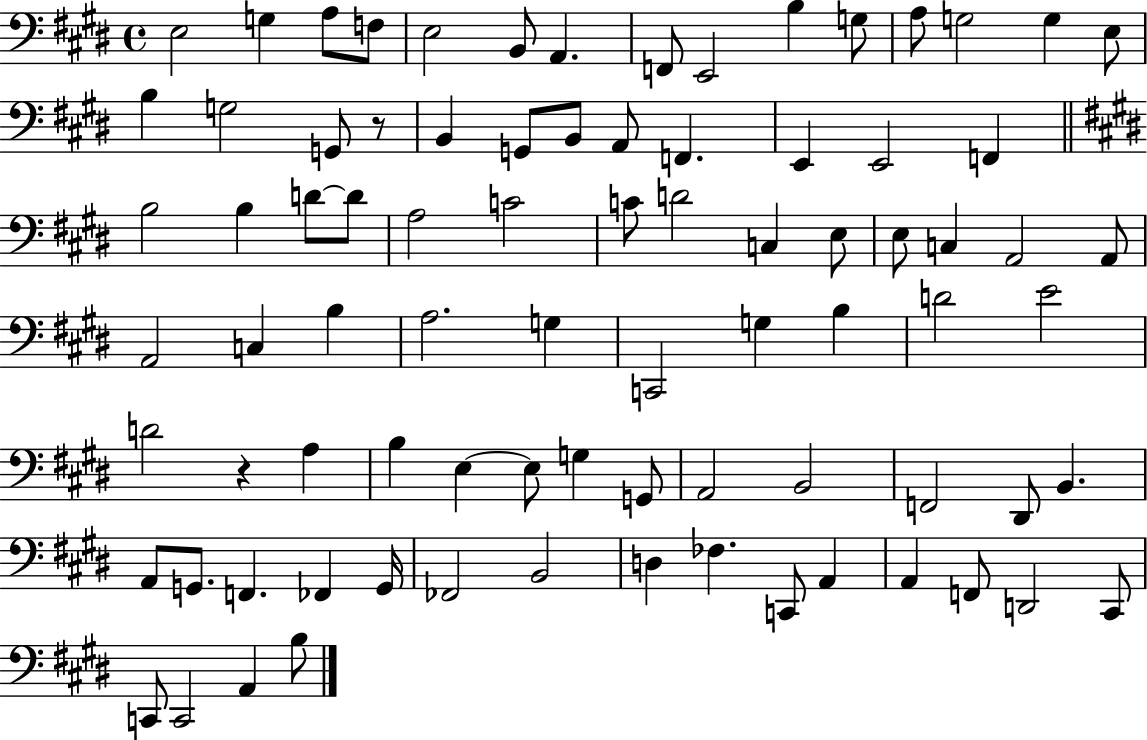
E3/h G3/q A3/e F3/e E3/h B2/e A2/q. F2/e E2/h B3/q G3/e A3/e G3/h G3/q E3/e B3/q G3/h G2/e R/e B2/q G2/e B2/e A2/e F2/q. E2/q E2/h F2/q B3/h B3/q D4/e D4/e A3/h C4/h C4/e D4/h C3/q E3/e E3/e C3/q A2/h A2/e A2/h C3/q B3/q A3/h. G3/q C2/h G3/q B3/q D4/h E4/h D4/h R/q A3/q B3/q E3/q E3/e G3/q G2/e A2/h B2/h F2/h D#2/e B2/q. A2/e G2/e. F2/q. Fb2/q G2/s Fb2/h B2/h D3/q Fb3/q. C2/e A2/q A2/q F2/e D2/h C#2/e C2/e C2/h A2/q B3/e